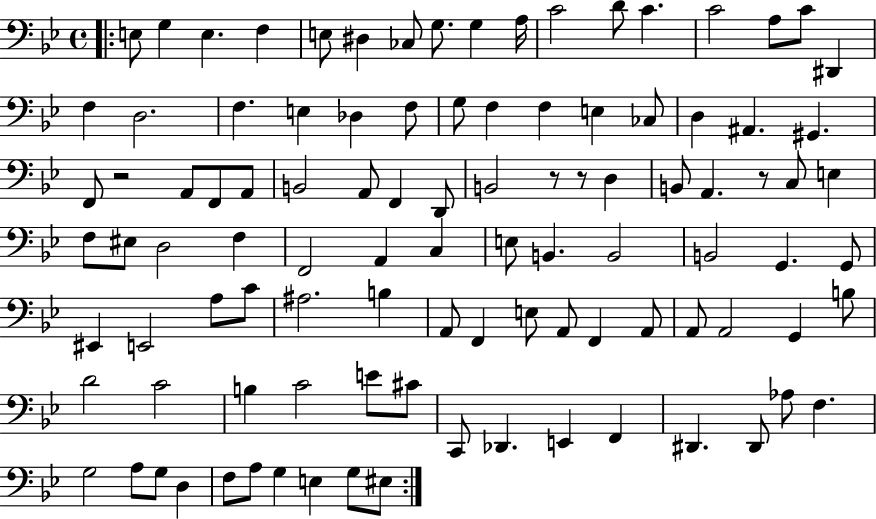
X:1
T:
M:C
L:1/8
K:Bb clef=bass
|: =E, G,2 =E,3 F,2 | =E, ^D,2 _C, G,3/2 G,2 A,/2 | C4 D C3 | C4 A, C ^D,,2 |
F,2 D,6 | F,3 =E,2 _D,2 F, | G, F,2 F,2 =E,2 _C, | D,2 ^A,,3 ^G,,3 |
F,, z4 A,, F,, A,, | =B,,4 A,, F,,2 D,, | =B,,4 z z D,2 | =B,, A,,3 z C, =E,2 |
F, ^E, D,4 F,2 | F,,4 A,,2 C,2 | =E, =B,,3 =B,,4 | =B,,4 G,,3 G,, |
^E,,2 =E,,4 A, C | ^A,6 =B,2 | A,, F,,2 =E, A,, F,,2 A,, | A,, A,,4 G,,2 =B, |
D4 C4 | =B,2 C4 =E ^C | C,, _D,,3 =E,,2 F,,2 | ^D,,3 ^D,, _A, F,3 |
G,4 A, G, D,2 | F, A, G,2 =E,2 G, ^E, :|